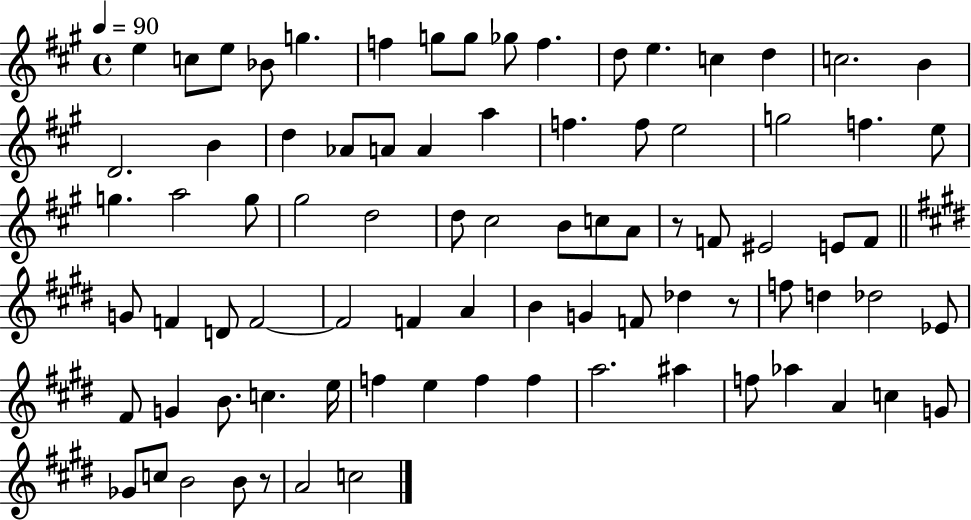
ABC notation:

X:1
T:
M:C
L:1/8
Q:1/4=90
K:A
e2 =c e _B =g3 | =f2 =g =g _g =f3 | d e3 =c2 d2 | =c6 B2 |
D6 B2 | d2 _A =A =A2 =a2 | =f3 =f e4 | =g4 =f3 e |
=g3 a4 =g | g4 d4 | d c4 B =c A | z =F ^E4 =E =F ||
K:E
=G =F2 =D =F4- | =F4 =F2 A2 | B2 =G2 =F _d2 z | =f =d2 _d4 _E |
F =G2 B3/2 =c3 e/2 | =f2 e2 =f2 =f2 | a6 ^a2 | =f _a2 =A2 =c2 =G |
_G =c B4 B z | A4 =c4 |]